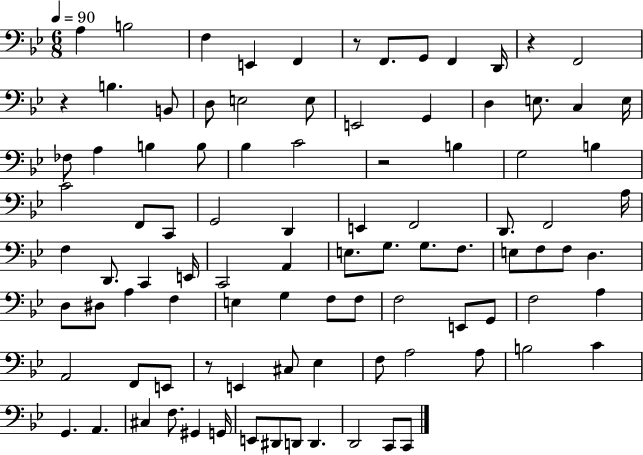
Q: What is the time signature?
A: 6/8